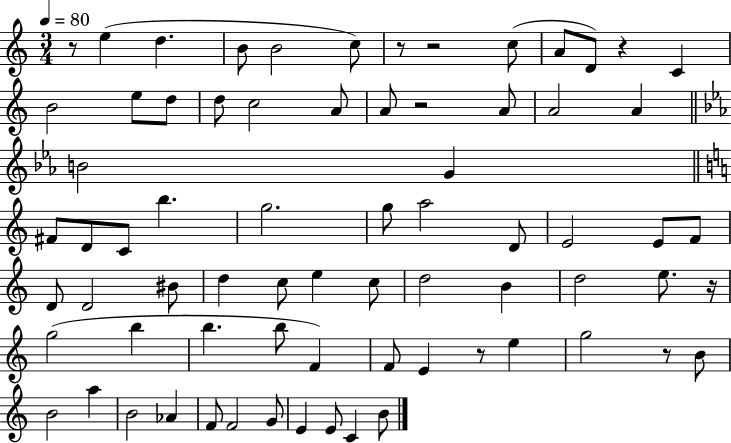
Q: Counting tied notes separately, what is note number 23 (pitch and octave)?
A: D4